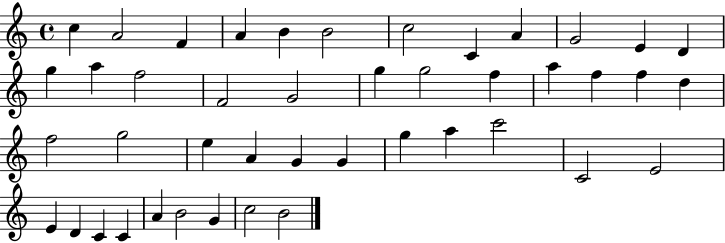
X:1
T:
M:C
L:1/8
K:C
c2 A4 F2 | A2 B2 B4 | c4 C2 A2 | G4 E2 D2 |
g2 a2 f4 | F4 G4 | g2 g4 f2 | a2 f2 f2 d2 |
f4 g4 | e2 A2 G2 G2 | g2 a2 c'4 | C4 E4 |
E2 D2 C2 C2 | A2 B4 G2 | c4 B4 |]